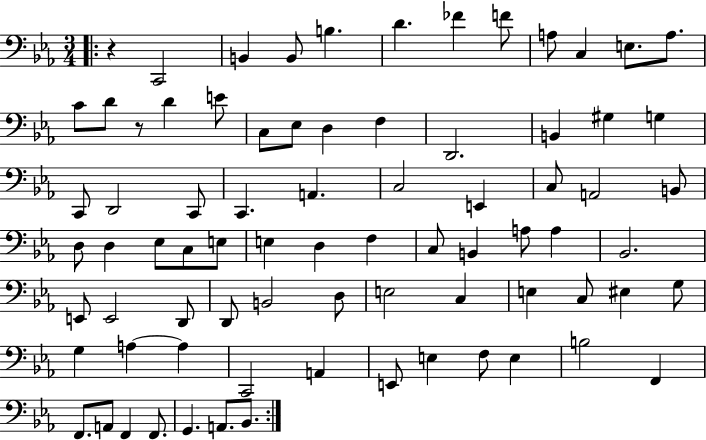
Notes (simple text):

R/q C2/h B2/q B2/e B3/q. D4/q. Fb4/q F4/e A3/e C3/q E3/e. A3/e. C4/e D4/e R/e D4/q E4/e C3/e Eb3/e D3/q F3/q D2/h. B2/q G#3/q G3/q C2/e D2/h C2/e C2/q. A2/q. C3/h E2/q C3/e A2/h B2/e D3/e D3/q Eb3/e C3/e E3/e E3/q D3/q F3/q C3/e B2/q A3/e A3/q Bb2/h. E2/e E2/h D2/e D2/e B2/h D3/e E3/h C3/q E3/q C3/e E#3/q G3/e G3/q A3/q A3/q C2/h A2/q E2/e E3/q F3/e E3/q B3/h F2/q F2/e. A2/e F2/q F2/e. G2/q. A2/e. Bb2/e.